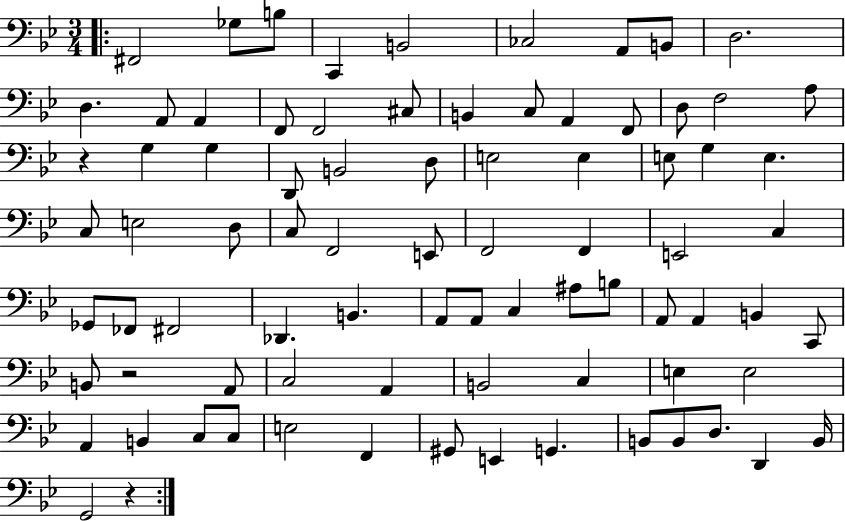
{
  \clef bass
  \numericTimeSignature
  \time 3/4
  \key bes \major
  \repeat volta 2 { \bar ".|:" fis,2 ges8 b8 | c,4 b,2 | ces2 a,8 b,8 | d2. | \break d4. a,8 a,4 | f,8 f,2 cis8 | b,4 c8 a,4 f,8 | d8 f2 a8 | \break r4 g4 g4 | d,8 b,2 d8 | e2 e4 | e8 g4 e4. | \break c8 e2 d8 | c8 f,2 e,8 | f,2 f,4 | e,2 c4 | \break ges,8 fes,8 fis,2 | des,4. b,4. | a,8 a,8 c4 ais8 b8 | a,8 a,4 b,4 c,8 | \break b,8 r2 a,8 | c2 a,4 | b,2 c4 | e4 e2 | \break a,4 b,4 c8 c8 | e2 f,4 | gis,8 e,4 g,4. | b,8 b,8 d8. d,4 b,16 | \break g,2 r4 | }
}